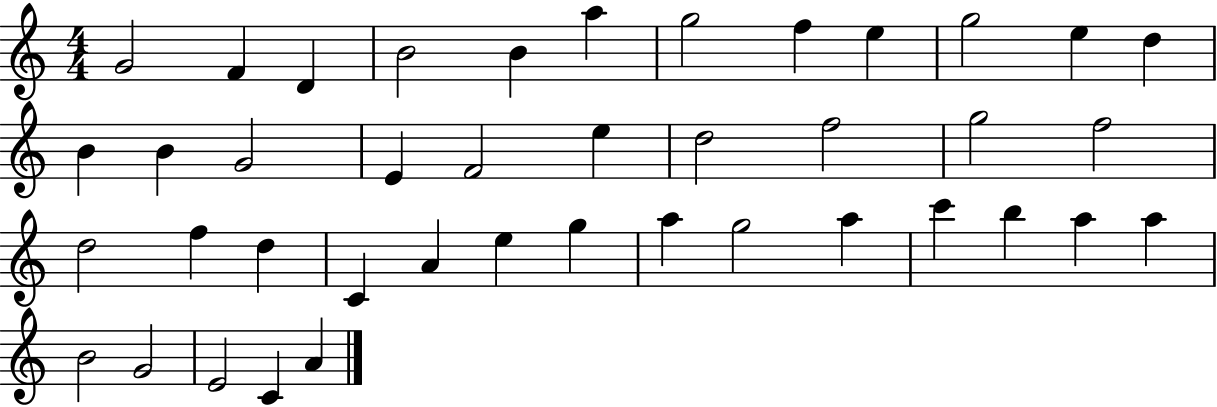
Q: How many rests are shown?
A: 0